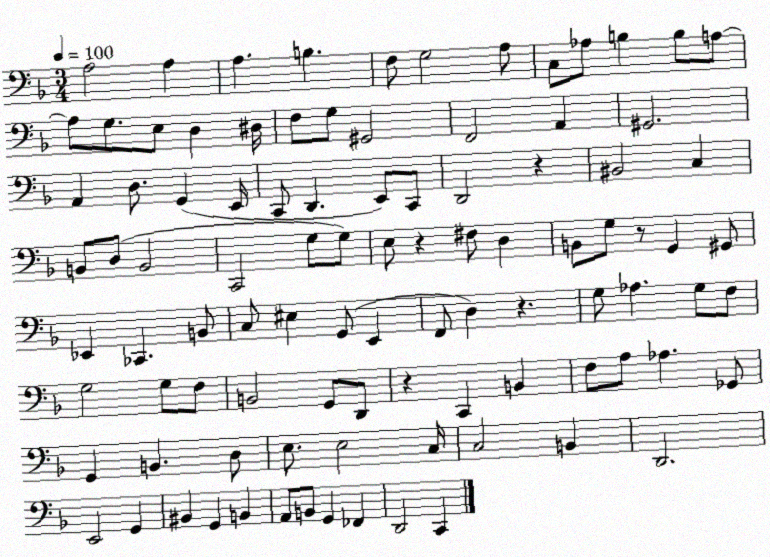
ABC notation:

X:1
T:
M:3/4
L:1/8
Q:1/4=100
K:F clef=bass
A,4 A,2 | A,3 =B,3 | F, G,4 A, | C, _A, =B,2 =B, =A,- |
A, G,3/2 E, D,2 ^D,/2 | F, G, ^G,,4 | F,,4 A,,2 | ^G,,6 |
A,,2 D,3/2 (G,,2 E,,/2 | C,, D,,3 E,,) C,, | D,,4 z2 | ^B,,4 C,2 |
=B,, (D, =B,,4 | C,,4 G, G,) | E, z2 ^F, D,2 | =B,, G, z G,,2 ^G,, |
_E,,2 _C,,3 =B,, | C, ^E,2 (G,, =E,,2 | F,, D,2) z3 | G, _A,3 G, F, |
G,4 G, F, | =B,,4 G,, D,, | z2 C,,2 =B,,2 | F, A, _A,3 _G,, |
G,,2 =B,,3 D, | E,3/2 E,4 C,/2 | C,4 =B,,2 | D,,6 |
E,,4 G,,2 | ^B,,2 G,,2 =B,,2 | A,, =B,, G,,2 _F,,2 | D,,4 C,,2 |]